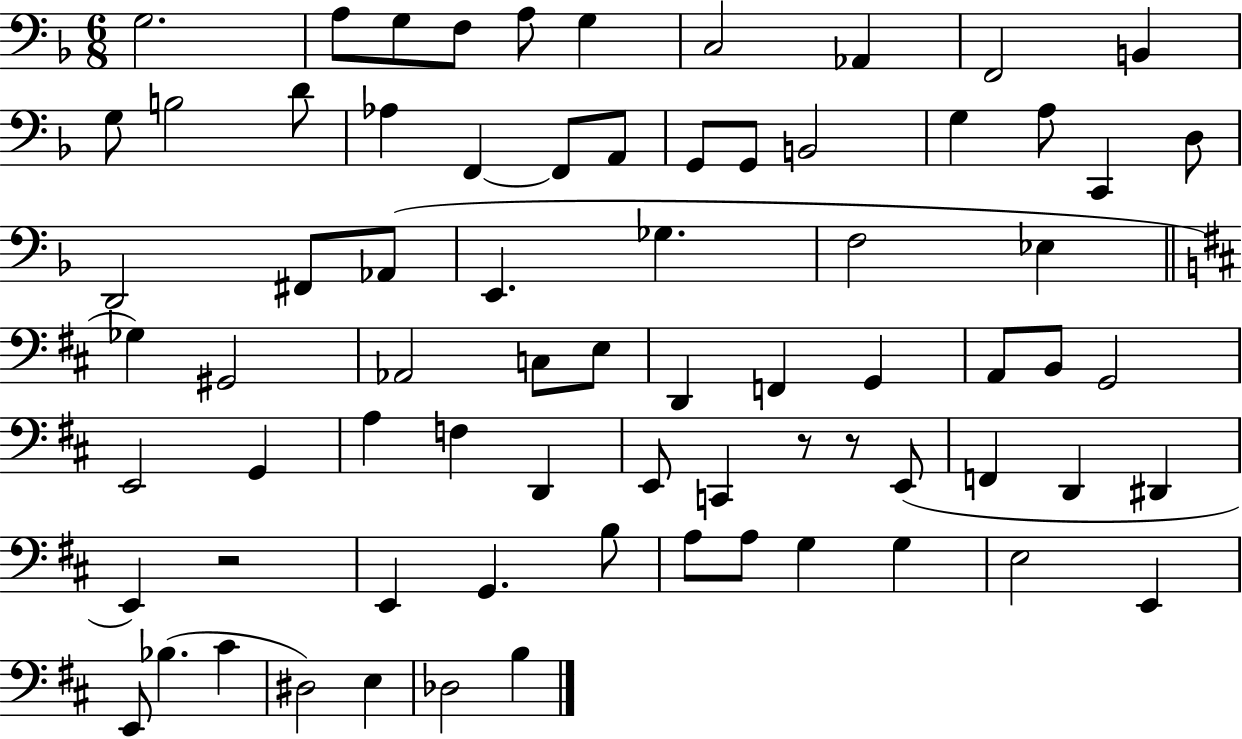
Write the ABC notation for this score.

X:1
T:
M:6/8
L:1/8
K:F clef=bass
G,6 | A, G, F, A, G,2 | C,4 _A,,2 | F,,4 =B,,2 |
G, =B,4 D | _A,2 F,,2- F,, =A,, | G,, G,, =B,,4 | G,2 A, C,,2 D, |
D,,4 ^F,, (_A,, | E,,3 _G,3 | F,4 _E,2 ||
K:Bm clef=bass
_G,2) ^G,,4 | _A,,4 =C, E, | D,,2 =F,,2 G,,2 | A,, B,, G,,4 |
E,,4 G,,2 | A,2 =F,2 D,,2 | E,, =C,,2 z z (E,, | =F,,2 D,,2 ^D,,2 |
E,,2) z4 | E,,2 G,,3 B, | A, A, G,2 G,2 | E,4 E,,2 |
E,, (_B,3 C2 | ^D,4) E,2 | _D,4 B,2 |]